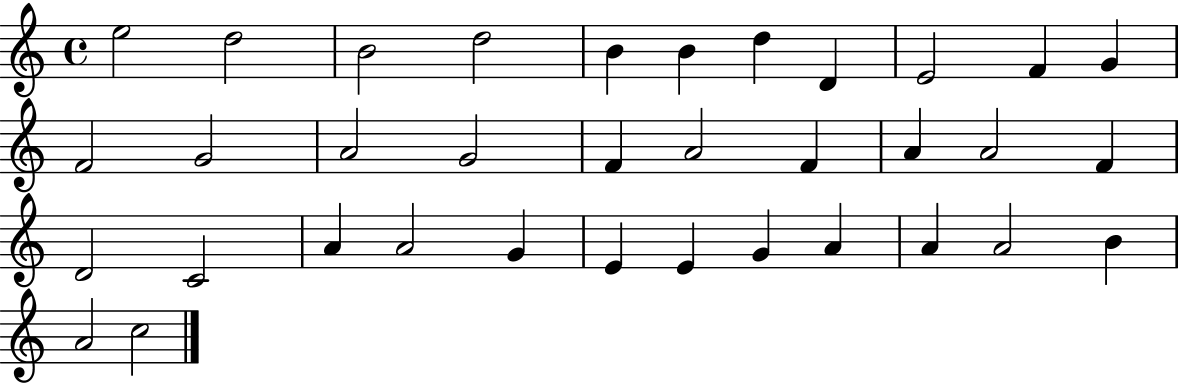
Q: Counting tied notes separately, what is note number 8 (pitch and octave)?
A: D4